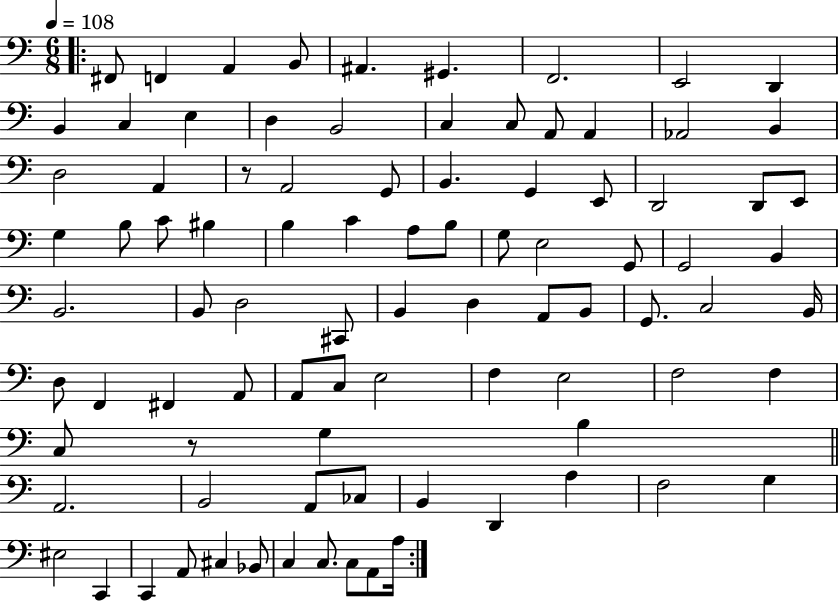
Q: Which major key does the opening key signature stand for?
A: C major